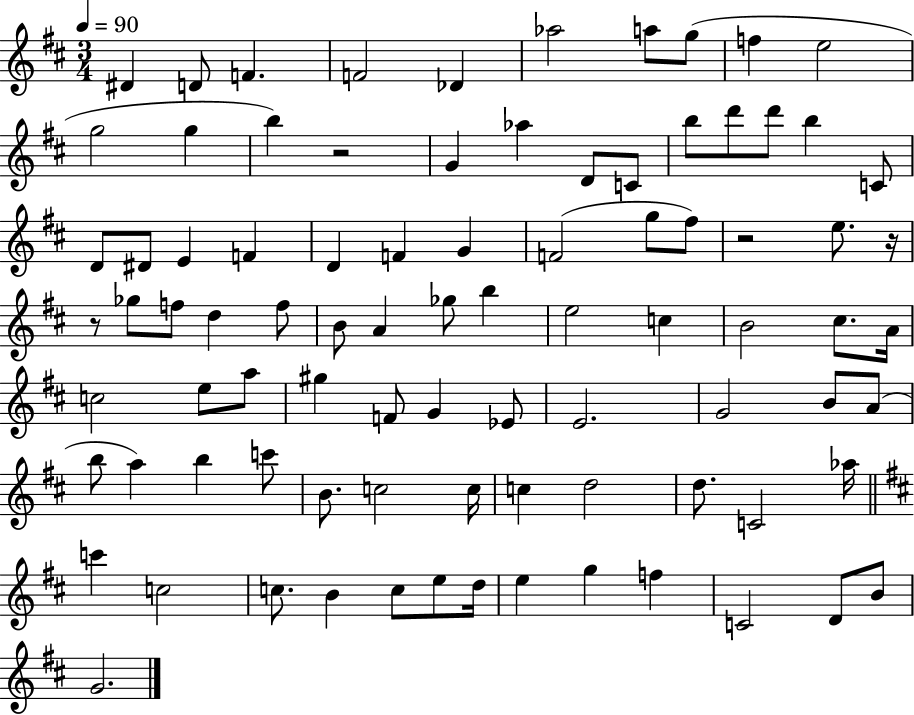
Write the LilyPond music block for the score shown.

{
  \clef treble
  \numericTimeSignature
  \time 3/4
  \key d \major
  \tempo 4 = 90
  dis'4 d'8 f'4. | f'2 des'4 | aes''2 a''8 g''8( | f''4 e''2 | \break g''2 g''4 | b''4) r2 | g'4 aes''4 d'8 c'8 | b''8 d'''8 d'''8 b''4 c'8 | \break d'8 dis'8 e'4 f'4 | d'4 f'4 g'4 | f'2( g''8 fis''8) | r2 e''8. r16 | \break r8 ges''8 f''8 d''4 f''8 | b'8 a'4 ges''8 b''4 | e''2 c''4 | b'2 cis''8. a'16 | \break c''2 e''8 a''8 | gis''4 f'8 g'4 ees'8 | e'2. | g'2 b'8 a'8( | \break b''8 a''4) b''4 c'''8 | b'8. c''2 c''16 | c''4 d''2 | d''8. c'2 aes''16 | \break \bar "||" \break \key b \minor c'''4 c''2 | c''8. b'4 c''8 e''8 d''16 | e''4 g''4 f''4 | c'2 d'8 b'8 | \break g'2. | \bar "|."
}